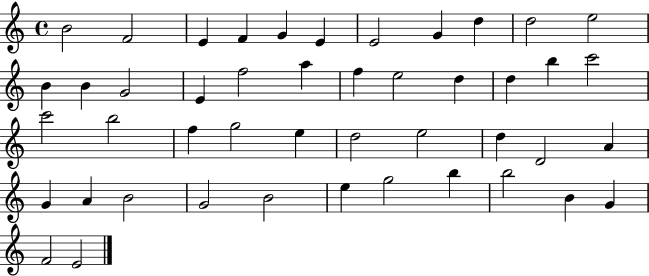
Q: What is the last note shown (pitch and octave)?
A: E4